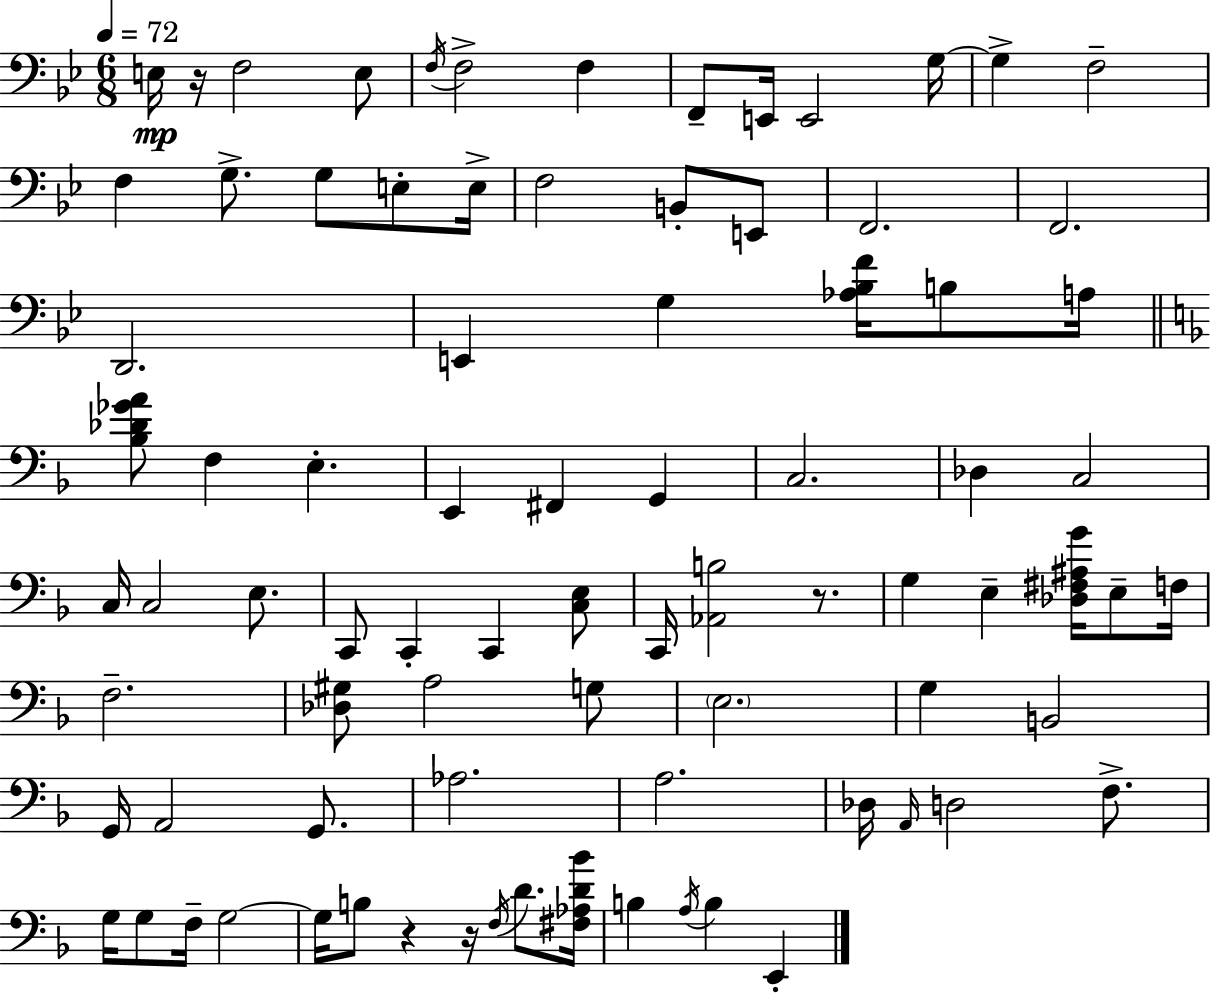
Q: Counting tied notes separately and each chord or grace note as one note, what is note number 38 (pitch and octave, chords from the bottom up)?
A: C3